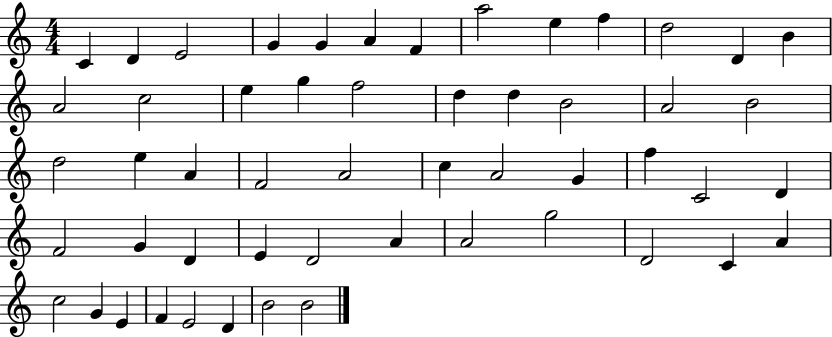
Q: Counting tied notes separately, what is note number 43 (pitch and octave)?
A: D4